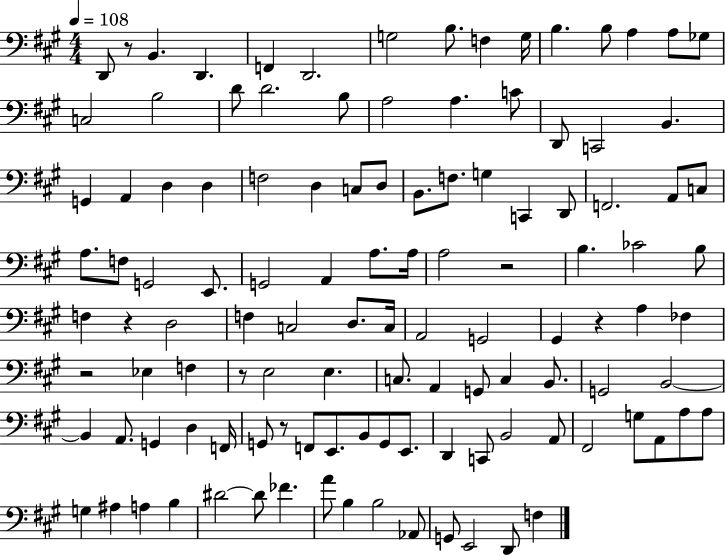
X:1
T:
M:4/4
L:1/8
Q:1/4=108
K:A clef=bass
D,, z B,,3 D,,3 | =F,,2 D,,6 | =G,4 B,3/2 =F,2 =G,/2 | B,3 B, A,2 A, _G, |
=C,4 B,4 | D D6 B, | A,4 A,3 =C | D,, =C,,4 B,,3 |
=G,,2 A,,2 D,2 D,2 | =F,4 D,2 =C, D, | B,,3/2 =F,3/2 =G,2 =C,,2 D,, | =F,,6 A,, =C, |
A,3/2 =F, =G,,4 E,,3/2 | =G,,4 A,,2 A,3/2 A,/2 | A,4 z4 | B,3 _C4 B, |
=F,2 z2 D,4 | =F,2 =C,4 D,3/2 =C,/2 | A,,4 =G,,4 | G,,2 z2 A,2 _F,2 |
z4 _E,2 =F,2 | z E,4 E,3 | =C,3/2 A,,2 =G,, =C,2 B,,3/2 | =G,,4 B,,4- |
B,,2 A,,3/2 =G,,2 D,2 =F,,/2 | =G,, z =F,, E,,3/2 B,, =G,, E,,3/2 | D,,2 =C,, B,,4 A,, | F,,4 =G, A,, A, A, |
=G,2 ^A,2 =A,2 B,2 | ^D4- ^D _F3 | A B,2 B,4 _A,, | =G,, E,,4 D,, =F,2 |]